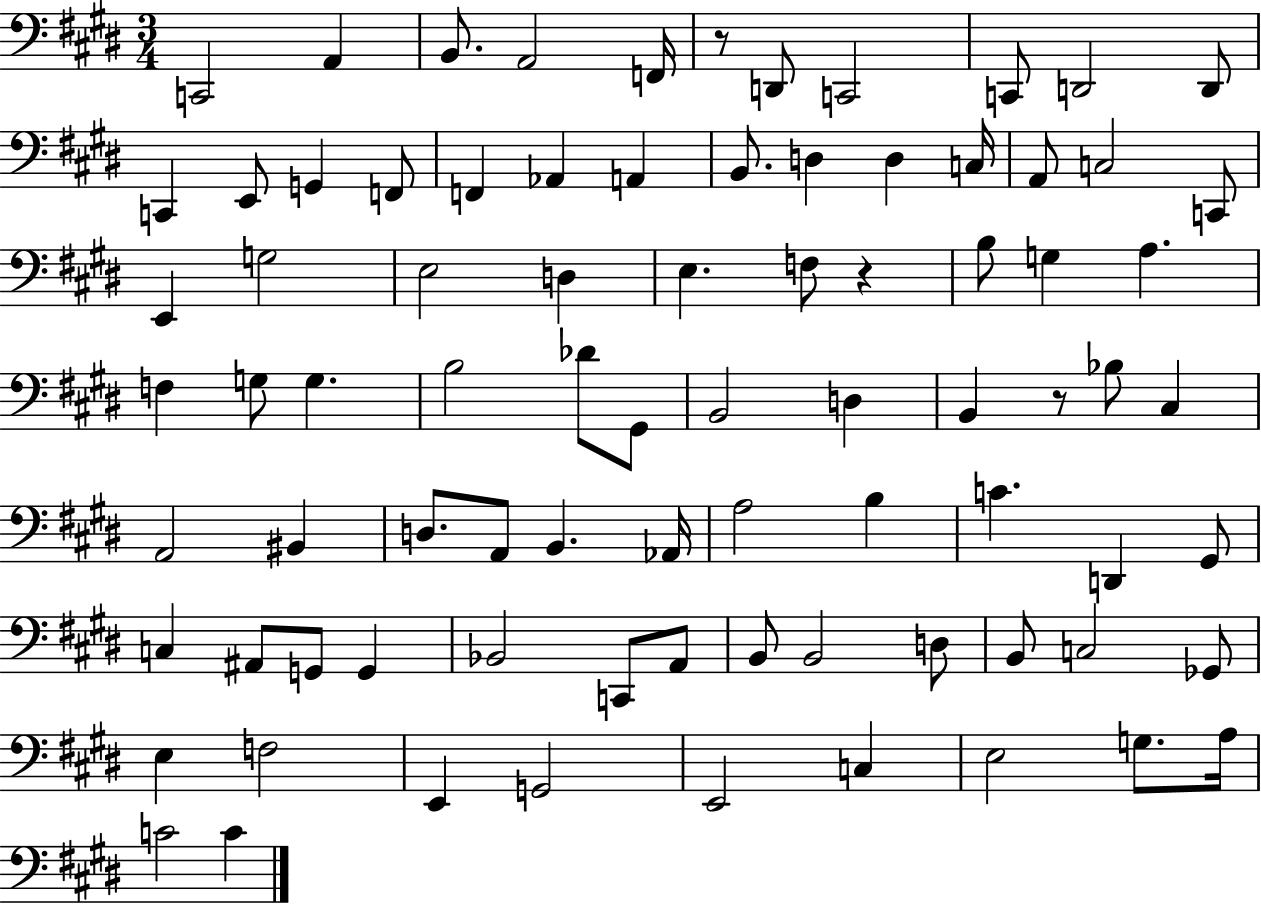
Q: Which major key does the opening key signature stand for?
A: E major